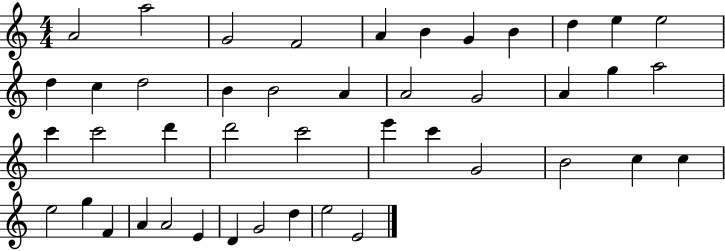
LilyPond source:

{
  \clef treble
  \numericTimeSignature
  \time 4/4
  \key c \major
  a'2 a''2 | g'2 f'2 | a'4 b'4 g'4 b'4 | d''4 e''4 e''2 | \break d''4 c''4 d''2 | b'4 b'2 a'4 | a'2 g'2 | a'4 g''4 a''2 | \break c'''4 c'''2 d'''4 | d'''2 c'''2 | e'''4 c'''4 g'2 | b'2 c''4 c''4 | \break e''2 g''4 f'4 | a'4 a'2 e'4 | d'4 g'2 d''4 | e''2 e'2 | \break \bar "|."
}